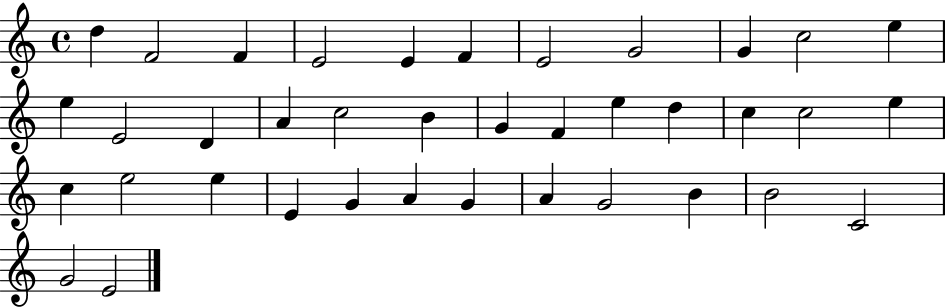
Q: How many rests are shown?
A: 0